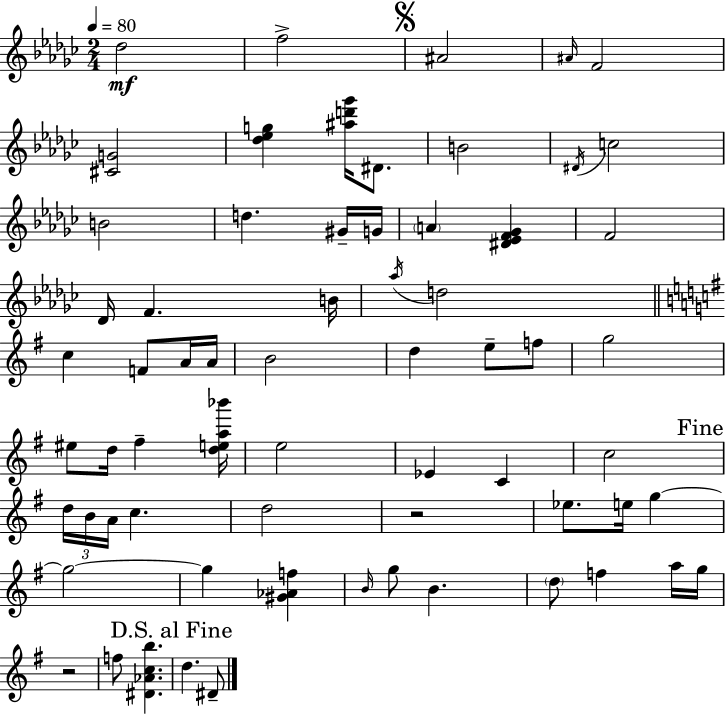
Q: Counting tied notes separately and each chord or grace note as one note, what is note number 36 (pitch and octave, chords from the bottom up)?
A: F#5